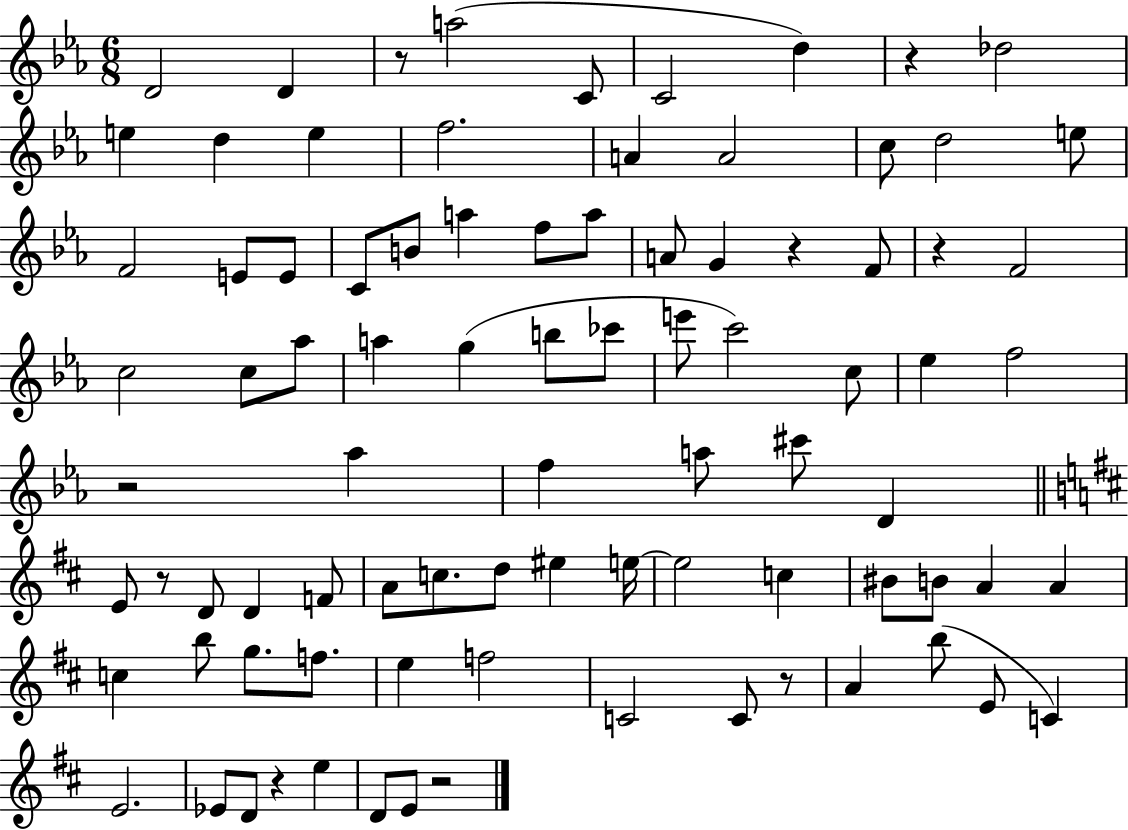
{
  \clef treble
  \numericTimeSignature
  \time 6/8
  \key ees \major
  d'2 d'4 | r8 a''2( c'8 | c'2 d''4) | r4 des''2 | \break e''4 d''4 e''4 | f''2. | a'4 a'2 | c''8 d''2 e''8 | \break f'2 e'8 e'8 | c'8 b'8 a''4 f''8 a''8 | a'8 g'4 r4 f'8 | r4 f'2 | \break c''2 c''8 aes''8 | a''4 g''4( b''8 ces'''8 | e'''8 c'''2) c''8 | ees''4 f''2 | \break r2 aes''4 | f''4 a''8 cis'''8 d'4 | \bar "||" \break \key d \major e'8 r8 d'8 d'4 f'8 | a'8 c''8. d''8 eis''4 e''16~ | e''2 c''4 | bis'8 b'8 a'4 a'4 | \break c''4 b''8 g''8. f''8. | e''4 f''2 | c'2 c'8 r8 | a'4 b''8( e'8 c'4) | \break e'2. | ees'8 d'8 r4 e''4 | d'8 e'8 r2 | \bar "|."
}